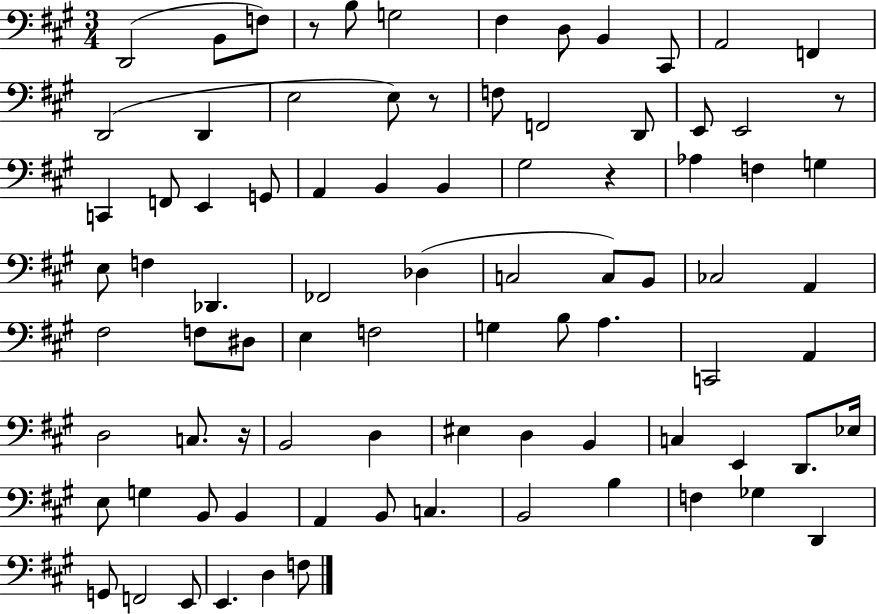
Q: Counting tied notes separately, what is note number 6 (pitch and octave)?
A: F#3